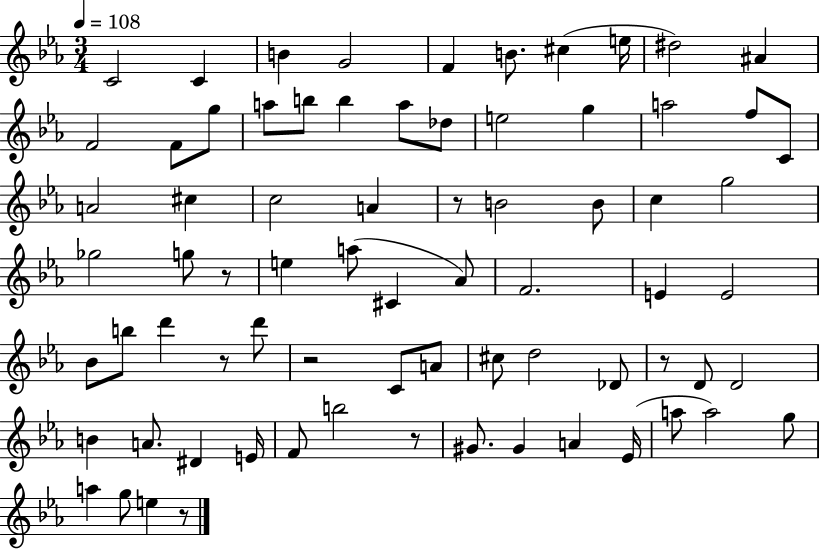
{
  \clef treble
  \numericTimeSignature
  \time 3/4
  \key ees \major
  \tempo 4 = 108
  c'2 c'4 | b'4 g'2 | f'4 b'8. cis''4( e''16 | dis''2) ais'4 | \break f'2 f'8 g''8 | a''8 b''8 b''4 a''8 des''8 | e''2 g''4 | a''2 f''8 c'8 | \break a'2 cis''4 | c''2 a'4 | r8 b'2 b'8 | c''4 g''2 | \break ges''2 g''8 r8 | e''4 a''8( cis'4 aes'8) | f'2. | e'4 e'2 | \break bes'8 b''8 d'''4 r8 d'''8 | r2 c'8 a'8 | cis''8 d''2 des'8 | r8 d'8 d'2 | \break b'4 a'8. dis'4 e'16 | f'8 b''2 r8 | gis'8. gis'4 a'4 ees'16( | a''8 a''2) g''8 | \break a''4 g''8 e''4 r8 | \bar "|."
}